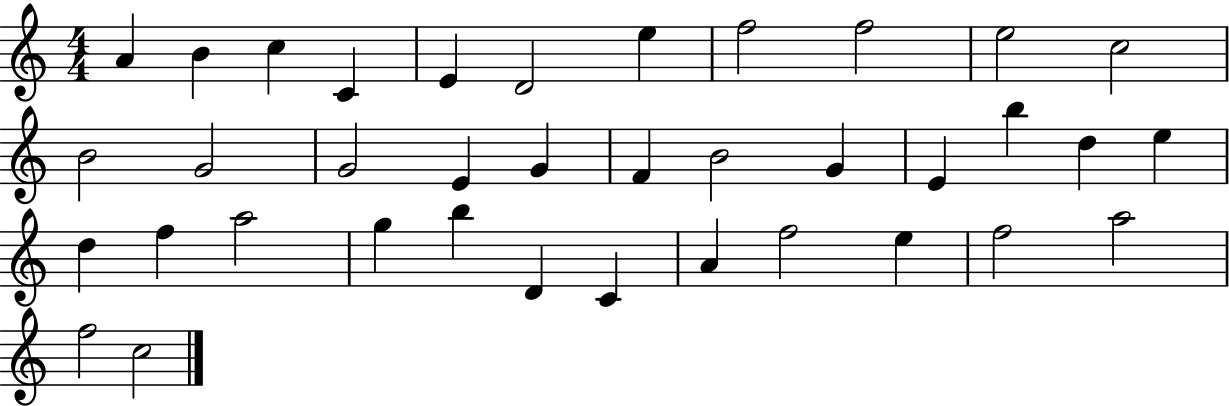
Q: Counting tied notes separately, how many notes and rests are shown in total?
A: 37